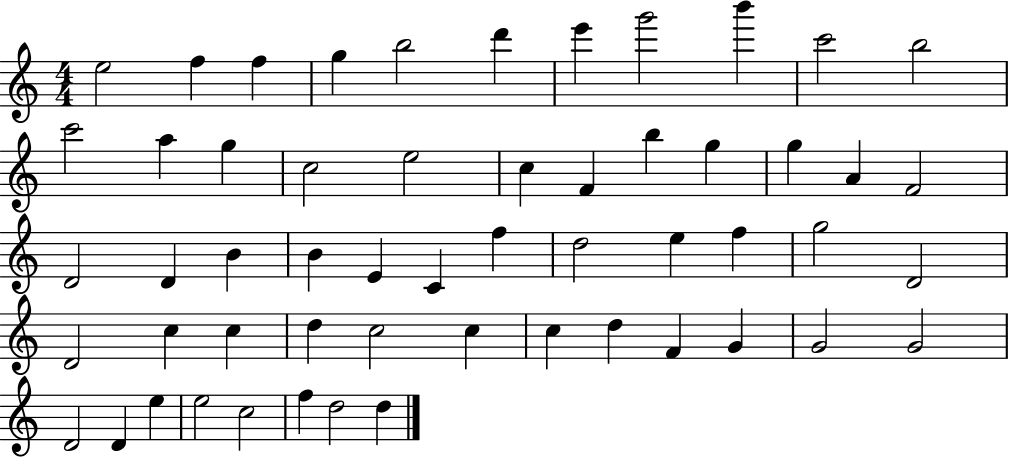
E5/h F5/q F5/q G5/q B5/h D6/q E6/q G6/h B6/q C6/h B5/h C6/h A5/q G5/q C5/h E5/h C5/q F4/q B5/q G5/q G5/q A4/q F4/h D4/h D4/q B4/q B4/q E4/q C4/q F5/q D5/h E5/q F5/q G5/h D4/h D4/h C5/q C5/q D5/q C5/h C5/q C5/q D5/q F4/q G4/q G4/h G4/h D4/h D4/q E5/q E5/h C5/h F5/q D5/h D5/q